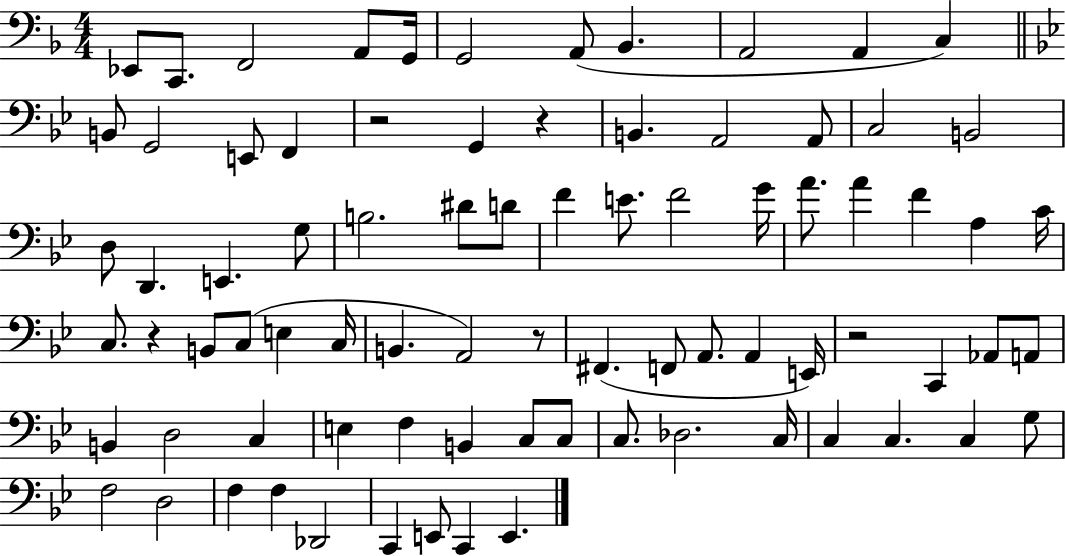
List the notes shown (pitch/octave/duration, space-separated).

Eb2/e C2/e. F2/h A2/e G2/s G2/h A2/e Bb2/q. A2/h A2/q C3/q B2/e G2/h E2/e F2/q R/h G2/q R/q B2/q. A2/h A2/e C3/h B2/h D3/e D2/q. E2/q. G3/e B3/h. D#4/e D4/e F4/q E4/e. F4/h G4/s A4/e. A4/q F4/q A3/q C4/s C3/e. R/q B2/e C3/e E3/q C3/s B2/q. A2/h R/e F#2/q. F2/e A2/e. A2/q E2/s R/h C2/q Ab2/e A2/e B2/q D3/h C3/q E3/q F3/q B2/q C3/e C3/e C3/e. Db3/h. C3/s C3/q C3/q. C3/q G3/e F3/h D3/h F3/q F3/q Db2/h C2/q E2/e C2/q E2/q.